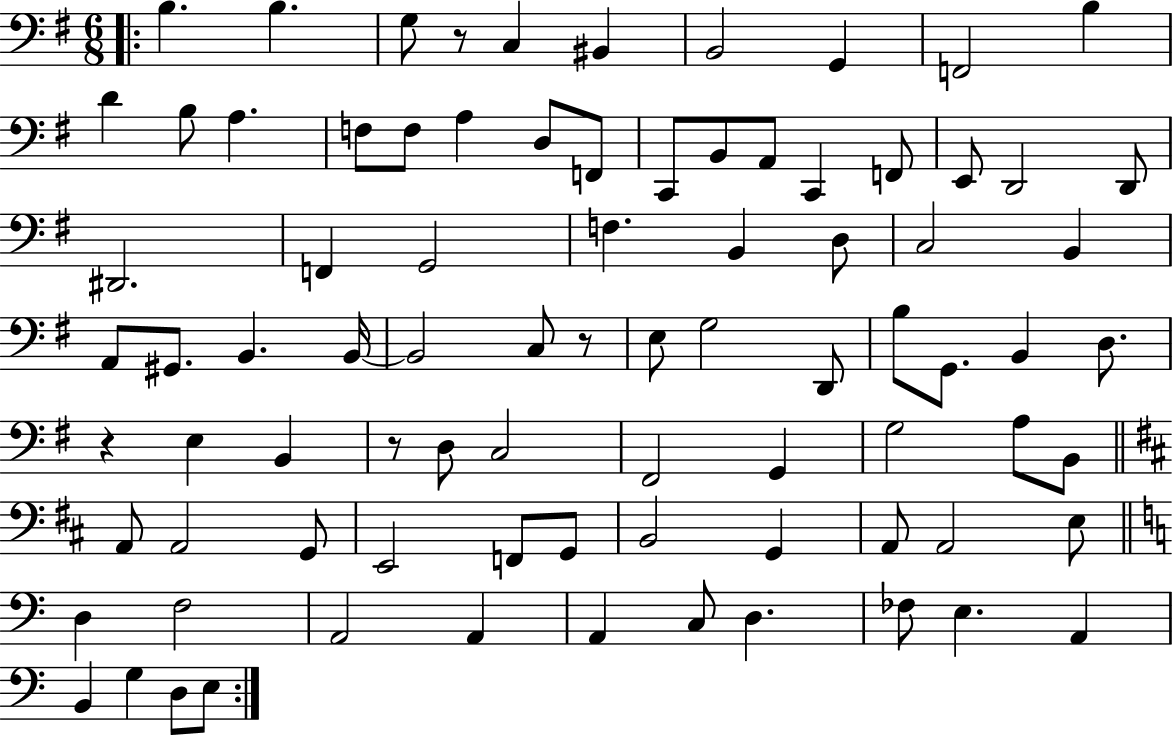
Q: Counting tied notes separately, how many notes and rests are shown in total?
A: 84